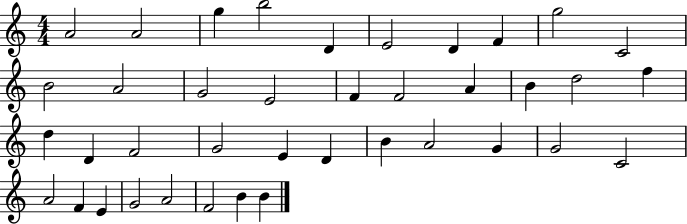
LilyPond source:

{
  \clef treble
  \numericTimeSignature
  \time 4/4
  \key c \major
  a'2 a'2 | g''4 b''2 d'4 | e'2 d'4 f'4 | g''2 c'2 | \break b'2 a'2 | g'2 e'2 | f'4 f'2 a'4 | b'4 d''2 f''4 | \break d''4 d'4 f'2 | g'2 e'4 d'4 | b'4 a'2 g'4 | g'2 c'2 | \break a'2 f'4 e'4 | g'2 a'2 | f'2 b'4 b'4 | \bar "|."
}